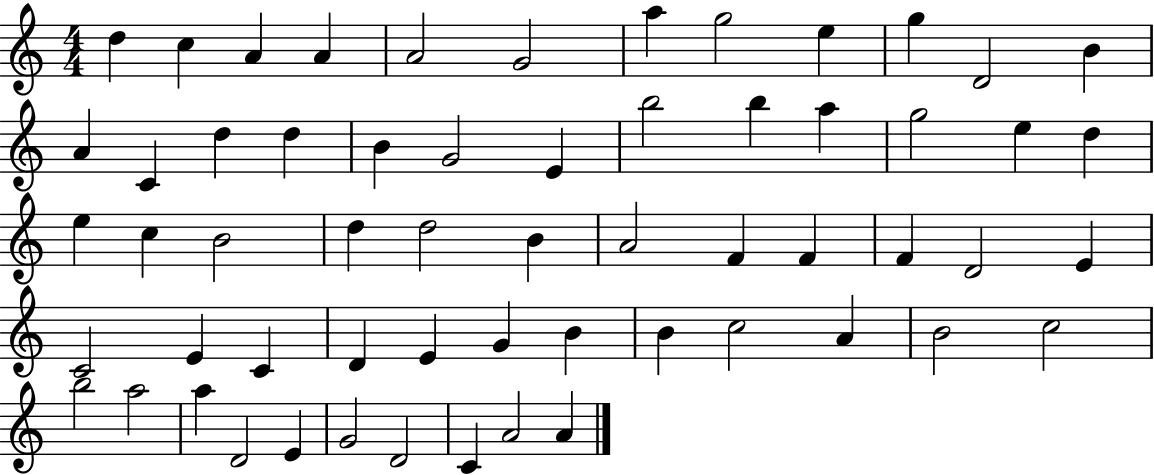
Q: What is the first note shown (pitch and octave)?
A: D5